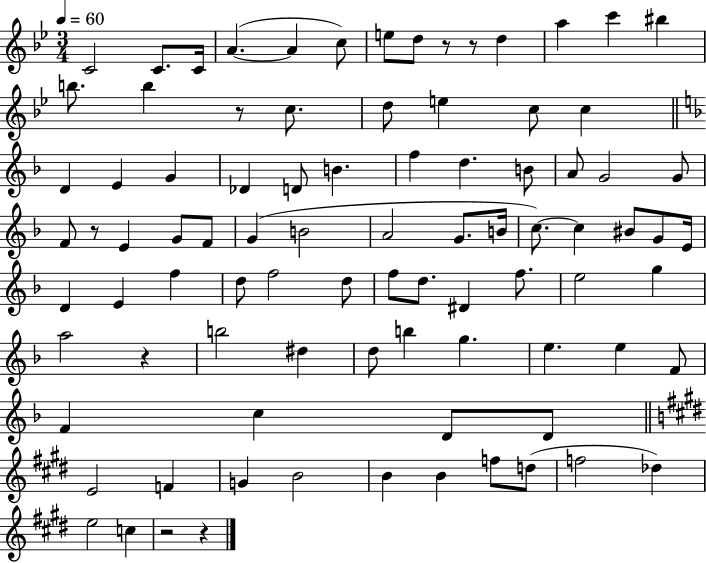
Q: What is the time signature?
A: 3/4